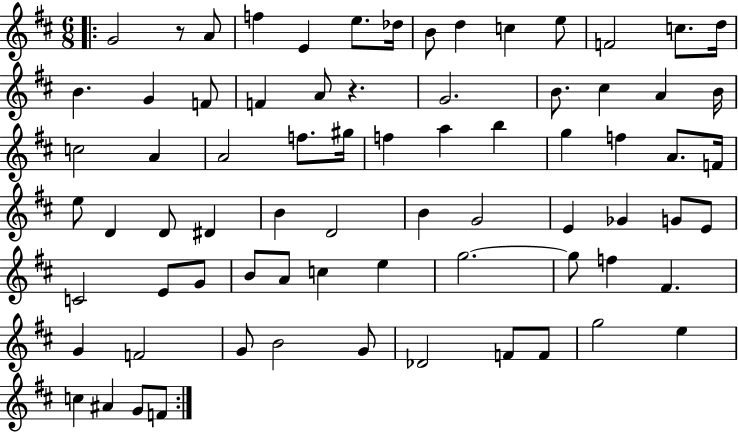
{
  \clef treble
  \numericTimeSignature
  \time 6/8
  \key d \major
  \repeat volta 2 { \bar ".|:" g'2 r8 a'8 | f''4 e'4 e''8. des''16 | b'8 d''4 c''4 e''8 | f'2 c''8. d''16 | \break b'4. g'4 f'8 | f'4 a'8 r4. | g'2. | b'8. cis''4 a'4 b'16 | \break c''2 a'4 | a'2 f''8. gis''16 | f''4 a''4 b''4 | g''4 f''4 a'8. f'16 | \break e''8 d'4 d'8 dis'4 | b'4 d'2 | b'4 g'2 | e'4 ges'4 g'8 e'8 | \break c'2 e'8 g'8 | b'8 a'8 c''4 e''4 | g''2.~ | g''8 f''4 fis'4. | \break g'4 f'2 | g'8 b'2 g'8 | des'2 f'8 f'8 | g''2 e''4 | \break c''4 ais'4 g'8 f'8 | }
}